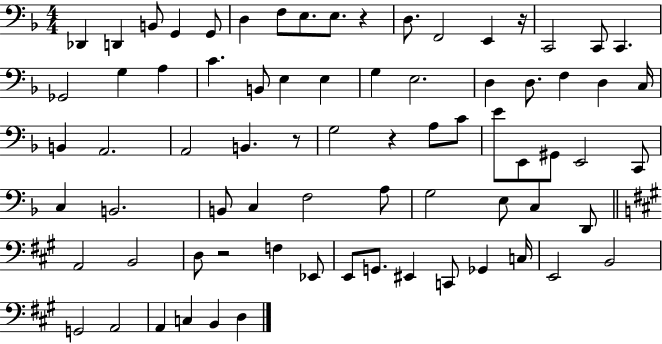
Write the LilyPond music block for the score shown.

{
  \clef bass
  \numericTimeSignature
  \time 4/4
  \key f \major
  des,4 d,4 b,8 g,4 g,8 | d4 f8 e8. e8. r4 | d8. f,2 e,4 r16 | c,2 c,8 c,4. | \break ges,2 g4 a4 | c'4. b,8 e4 e4 | g4 e2. | d4 d8. f4 d4 c16 | \break b,4 a,2. | a,2 b,4. r8 | g2 r4 a8 c'8 | e'8 e,8 gis,8 e,2 c,8 | \break c4 b,2. | b,8 c4 f2 a8 | g2 e8 c4 d,8 | \bar "||" \break \key a \major a,2 b,2 | d8 r2 f4 ees,8 | e,8 g,8. eis,4 c,8 ges,4 c16 | e,2 b,2 | \break g,2 a,2 | a,4 c4 b,4 d4 | \bar "|."
}